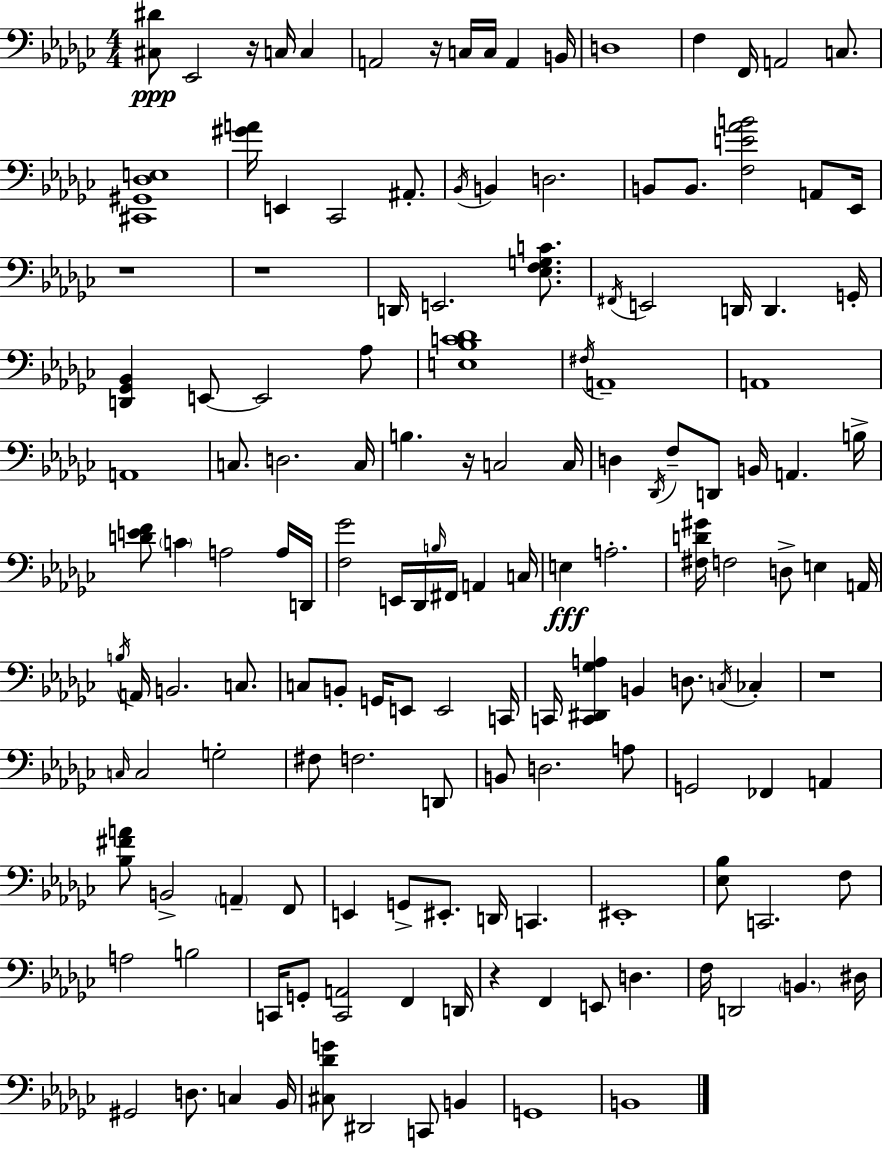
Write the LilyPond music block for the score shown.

{
  \clef bass
  \numericTimeSignature
  \time 4/4
  \key ees \minor
  <cis dis'>8\ppp ees,2 r16 c16 c4 | a,2 r16 c16 c16 a,4 b,16 | d1 | f4 f,16 a,2 c8. | \break <cis, gis, des e>1 | <gis' a'>16 e,4 ces,2 ais,8.-. | \acciaccatura { bes,16 } b,4 d2. | b,8 b,8. <f e' aes' b'>2 a,8 ees,16 | \break r1 | r1 | d,16 e,2. <ees f g c'>8. | \acciaccatura { fis,16 } e,2 d,16 d,4. g,16-. | \break <d, ges, bes,>4 e,8~ e,2 aes8 | <e bes c' des'>1 | \acciaccatura { fis16 } a,1-- | a,1 | \break a,1 | c8. d2. c16 | b4. r16 c2 c16 | d4 \acciaccatura { des,16 } f8-- d,8 b,16 a,4. b16-> | \break <d' e' f'>8 \parenthesize c'4 a2 a16 d,16 | <f ges'>2 e,16 des,16 \grace { b16 } fis,16 a,4 c16 | e4\fff a2.-. | <fis d' gis'>16 f2 d8-> e4 a,16 | \break \acciaccatura { b16 } a,16 b,2. c8. | c8 b,8-. g,16 e,8 e,2 c,16 | c,16 <c, dis, ges a>4 b,4 d8. \acciaccatura { c16 } ces4-. | r1 | \break \grace { c16 } c2 g2-. | fis8 f2. d,8 | b,8 d2. a8 | g,2 fes,4 a,4 | \break <bes fis' a'>8 b,2-> \parenthesize a,4-- f,8 | e,4 g,8-> eis,8.-. d,16 c,4. | eis,1-. | <ees bes>8 c,2. f8 | \break a2 b2 | c,16 g,8-. <c, a,>2 f,4 d,16 | r4 f,4 e,8 d4. | f16 d,2 \parenthesize b,4. dis16 | \break gis,2 d8. c4 bes,16 | <cis des' g'>8 dis,2 c,8 b,4 | g,1 | b,1 | \break \bar "|."
}